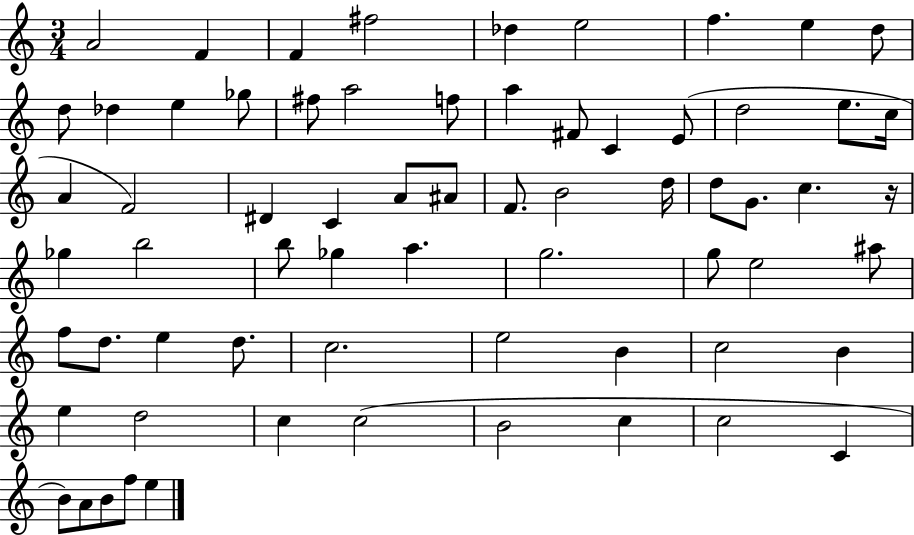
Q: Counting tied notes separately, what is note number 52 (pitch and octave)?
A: C5